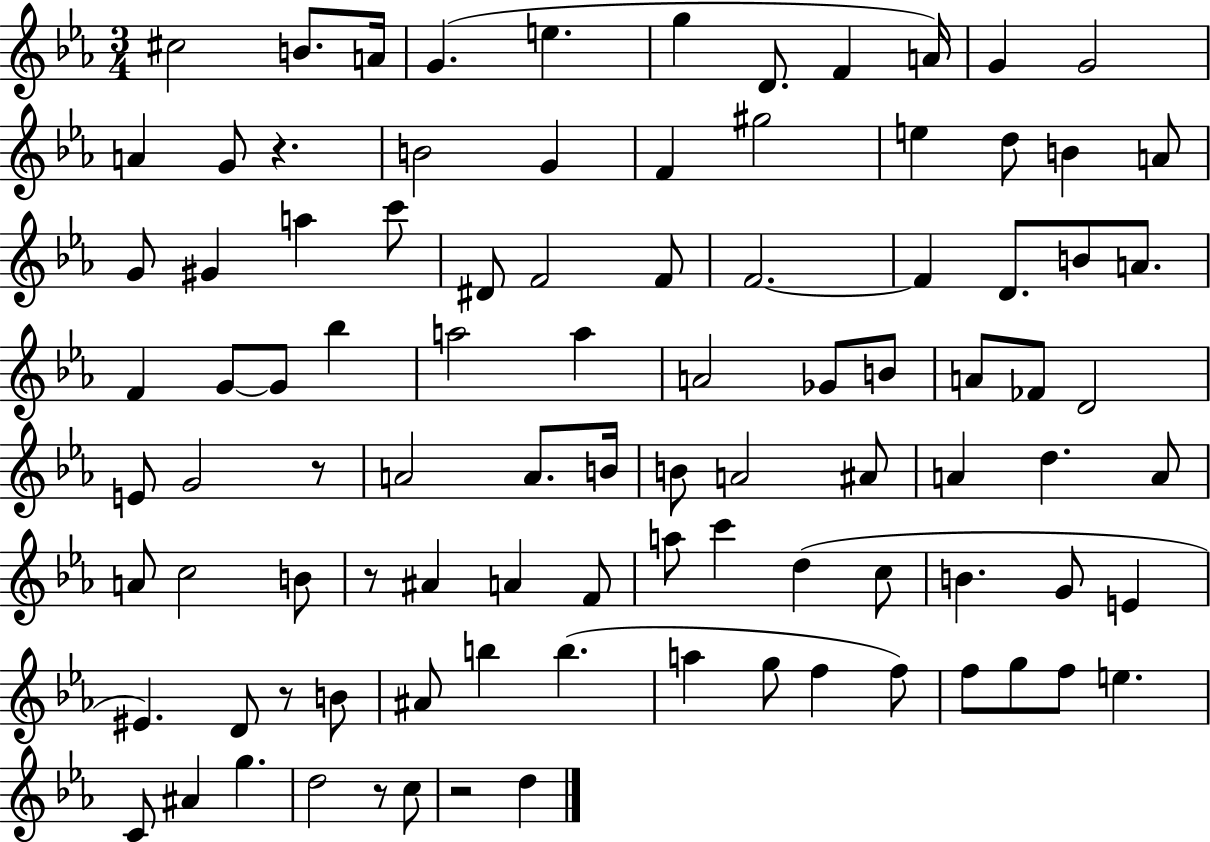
C#5/h B4/e. A4/s G4/q. E5/q. G5/q D4/e. F4/q A4/s G4/q G4/h A4/q G4/e R/q. B4/h G4/q F4/q G#5/h E5/q D5/e B4/q A4/e G4/e G#4/q A5/q C6/e D#4/e F4/h F4/e F4/h. F4/q D4/e. B4/e A4/e. F4/q G4/e G4/e Bb5/q A5/h A5/q A4/h Gb4/e B4/e A4/e Fb4/e D4/h E4/e G4/h R/e A4/h A4/e. B4/s B4/e A4/h A#4/e A4/q D5/q. A4/e A4/e C5/h B4/e R/e A#4/q A4/q F4/e A5/e C6/q D5/q C5/e B4/q. G4/e E4/q E#4/q. D4/e R/e B4/e A#4/e B5/q B5/q. A5/q G5/e F5/q F5/e F5/e G5/e F5/e E5/q. C4/e A#4/q G5/q. D5/h R/e C5/e R/h D5/q